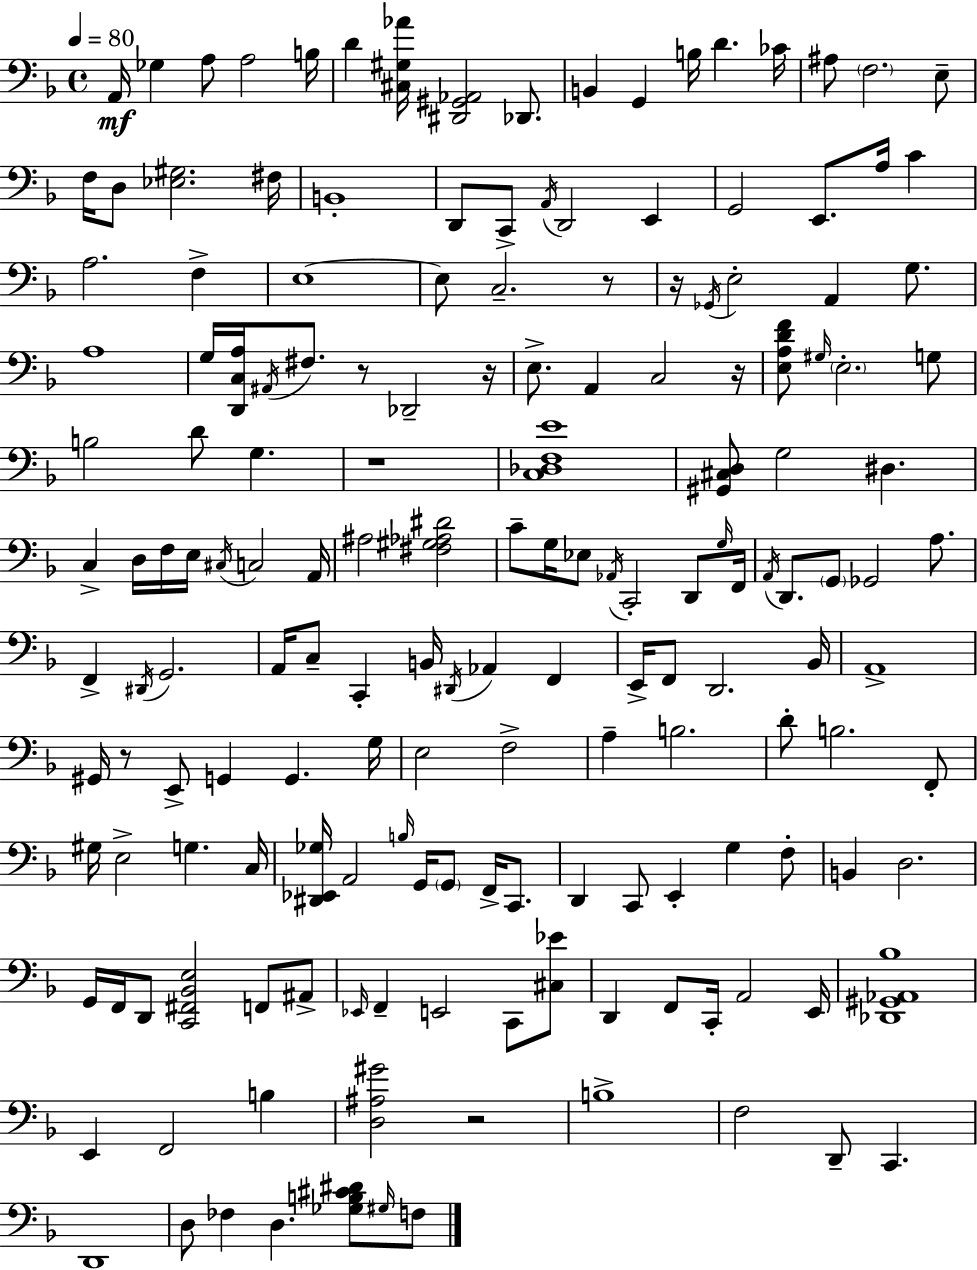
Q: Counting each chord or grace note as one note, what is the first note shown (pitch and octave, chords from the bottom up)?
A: A2